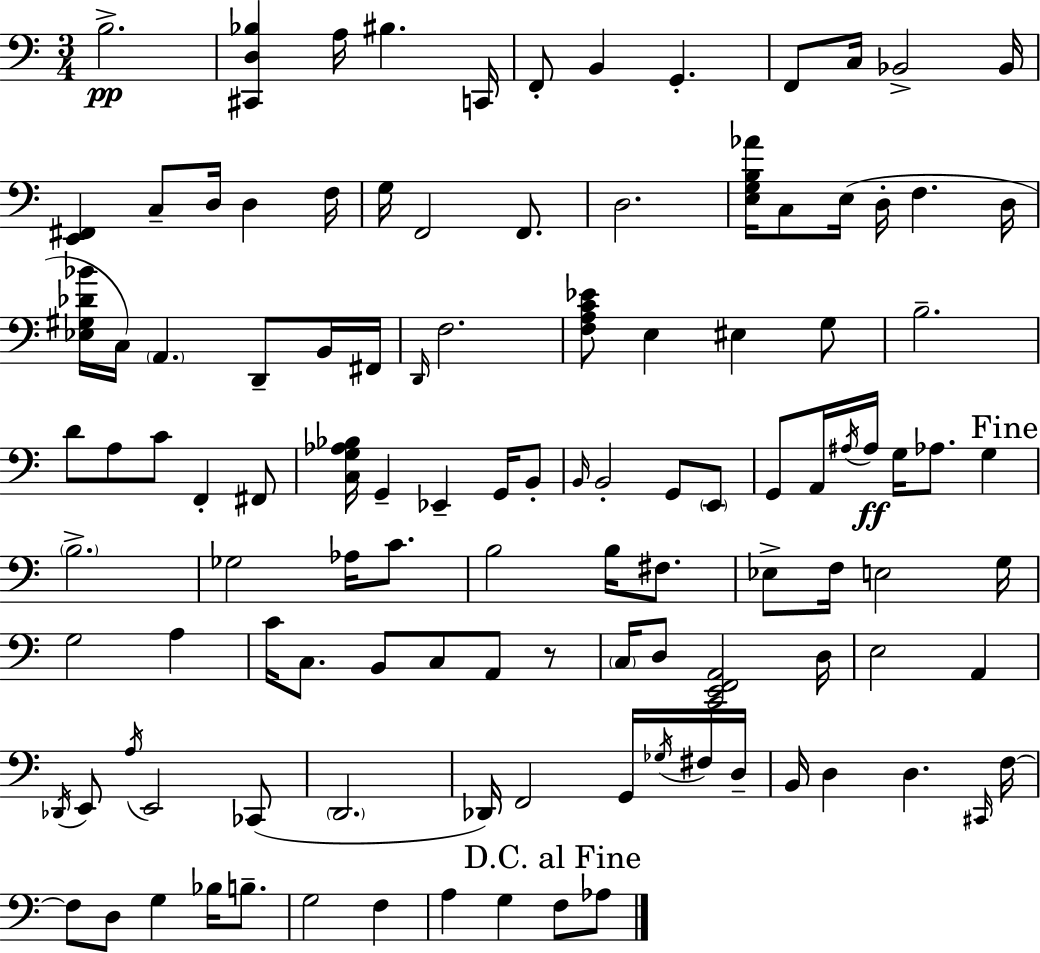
B3/h. [C#2,D3,Bb3]/q A3/s B#3/q. C2/s F2/e B2/q G2/q. F2/e C3/s Bb2/h Bb2/s [E2,F#2]/q C3/e D3/s D3/q F3/s G3/s F2/h F2/e. D3/h. [E3,G3,B3,Ab4]/s C3/e E3/s D3/s F3/q. D3/s [Eb3,G#3,Db4,Bb4]/s C3/s A2/q. D2/e B2/s F#2/s {D2/s} F3/h. [F3,A3,C4,Eb4]/e E3/q E#3/q G3/e B3/h. D4/e A3/e C4/e F2/q F#2/e [C3,G3,Ab3,Bb3]/s G2/q Eb2/q G2/s B2/e {B2/s} B2/h G2/e E2/e G2/e A2/s {A#3/s} A#3/s G3/s Ab3/e. G3/q B3/h. Gb3/h Ab3/s C4/e. B3/h B3/s F#3/e. Eb3/e F3/s E3/h G3/s G3/h A3/q C4/s C3/e. B2/e C3/e A2/e R/e C3/s D3/e [C2,E2,F2,A2]/h D3/s E3/h A2/q {Db2/s} E2/e {A3/s} E2/h Cb2/e D2/h. Db2/s F2/h G2/s {Gb3/s} F#3/s D3/s B2/s D3/q D3/q. {C#2/s} F3/s F3/e D3/e G3/q Bb3/s B3/e. G3/h F3/q A3/q G3/q F3/e Ab3/e